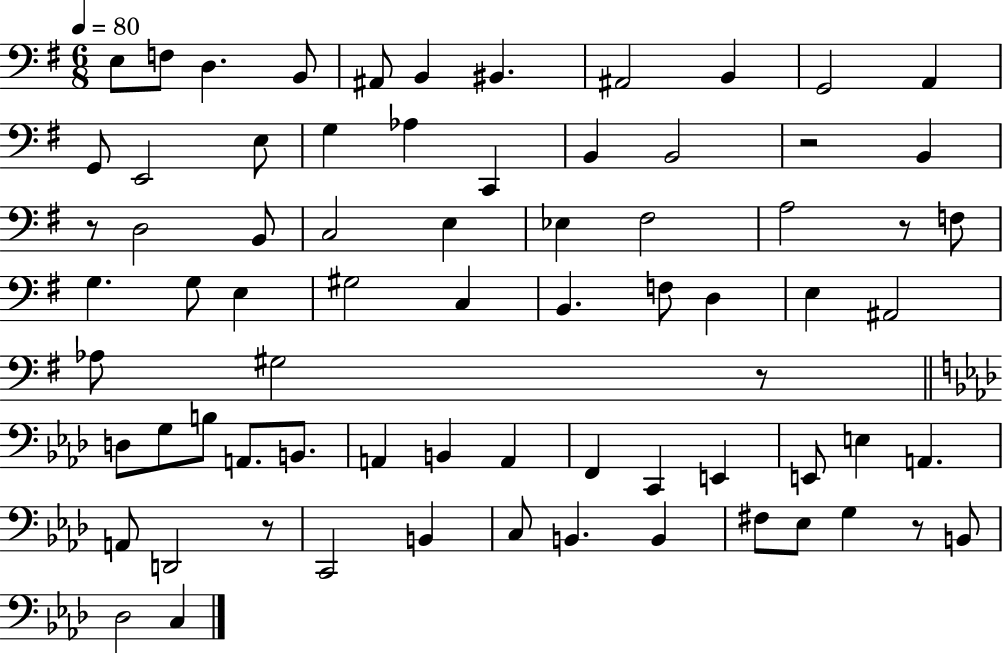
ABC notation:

X:1
T:
M:6/8
L:1/8
Q:1/4=80
K:G clef=bass
E, =F, D,3 B,, | ^A,, B,,2 ^B,,3 | ^A,,4 B,,2 | G,,4 A,,2 |
G,, E,,4 E, | G,2 _A,2 C,,2 | B,,2 B,,4 | z4 B,,2 |
z D,4 B,, | C,4 E,2 | _E,2 F,4 | A,4 z =F, |
G,3 G, E,2 | ^G,4 C,2 | B,,3 =F, D,2 | E,2 ^A,,4 |
_A, ^G,4 z ||
K:Fm clef=bass
=D, G, =B, =A,,3/2 =B,,3/2 | =A,,2 =B,,2 =A,,2 | F,,2 C,,2 =E,,2 | =E,, =E,2 =A,,3 |
=A,, =D,,4 z | C,,4 =B,,2 | C, =B,,3 =B,,2 | ^F, E, G,2 z =B,, |
D,4 C,2 |]